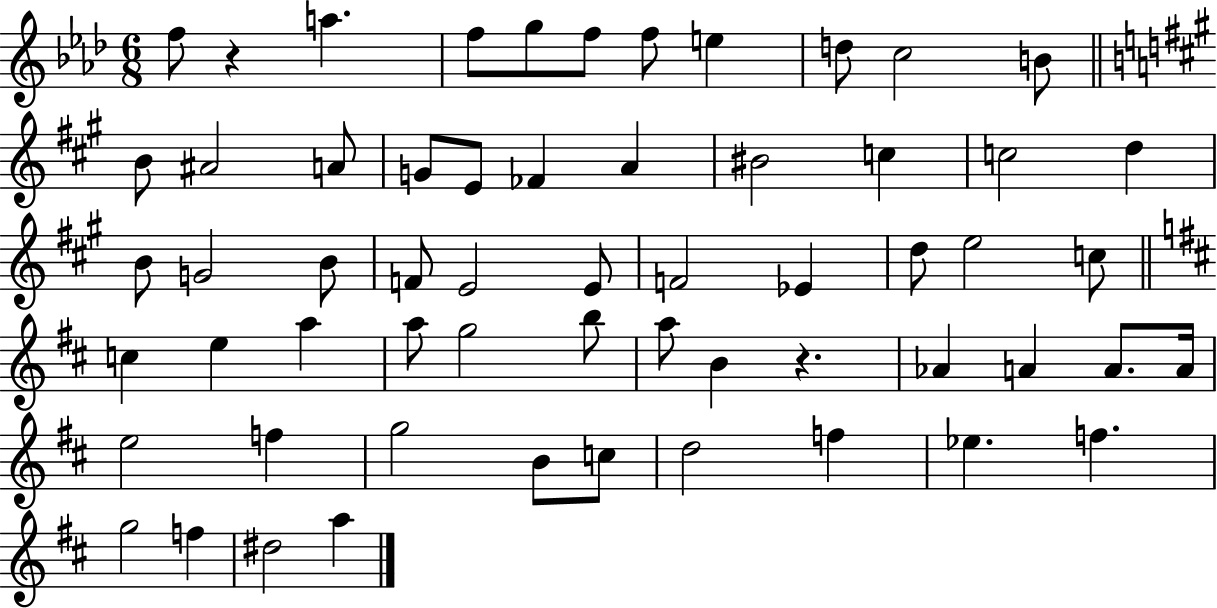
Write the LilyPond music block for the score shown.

{
  \clef treble
  \numericTimeSignature
  \time 6/8
  \key aes \major
  f''8 r4 a''4. | f''8 g''8 f''8 f''8 e''4 | d''8 c''2 b'8 | \bar "||" \break \key a \major b'8 ais'2 a'8 | g'8 e'8 fes'4 a'4 | bis'2 c''4 | c''2 d''4 | \break b'8 g'2 b'8 | f'8 e'2 e'8 | f'2 ees'4 | d''8 e''2 c''8 | \break \bar "||" \break \key d \major c''4 e''4 a''4 | a''8 g''2 b''8 | a''8 b'4 r4. | aes'4 a'4 a'8. a'16 | \break e''2 f''4 | g''2 b'8 c''8 | d''2 f''4 | ees''4. f''4. | \break g''2 f''4 | dis''2 a''4 | \bar "|."
}